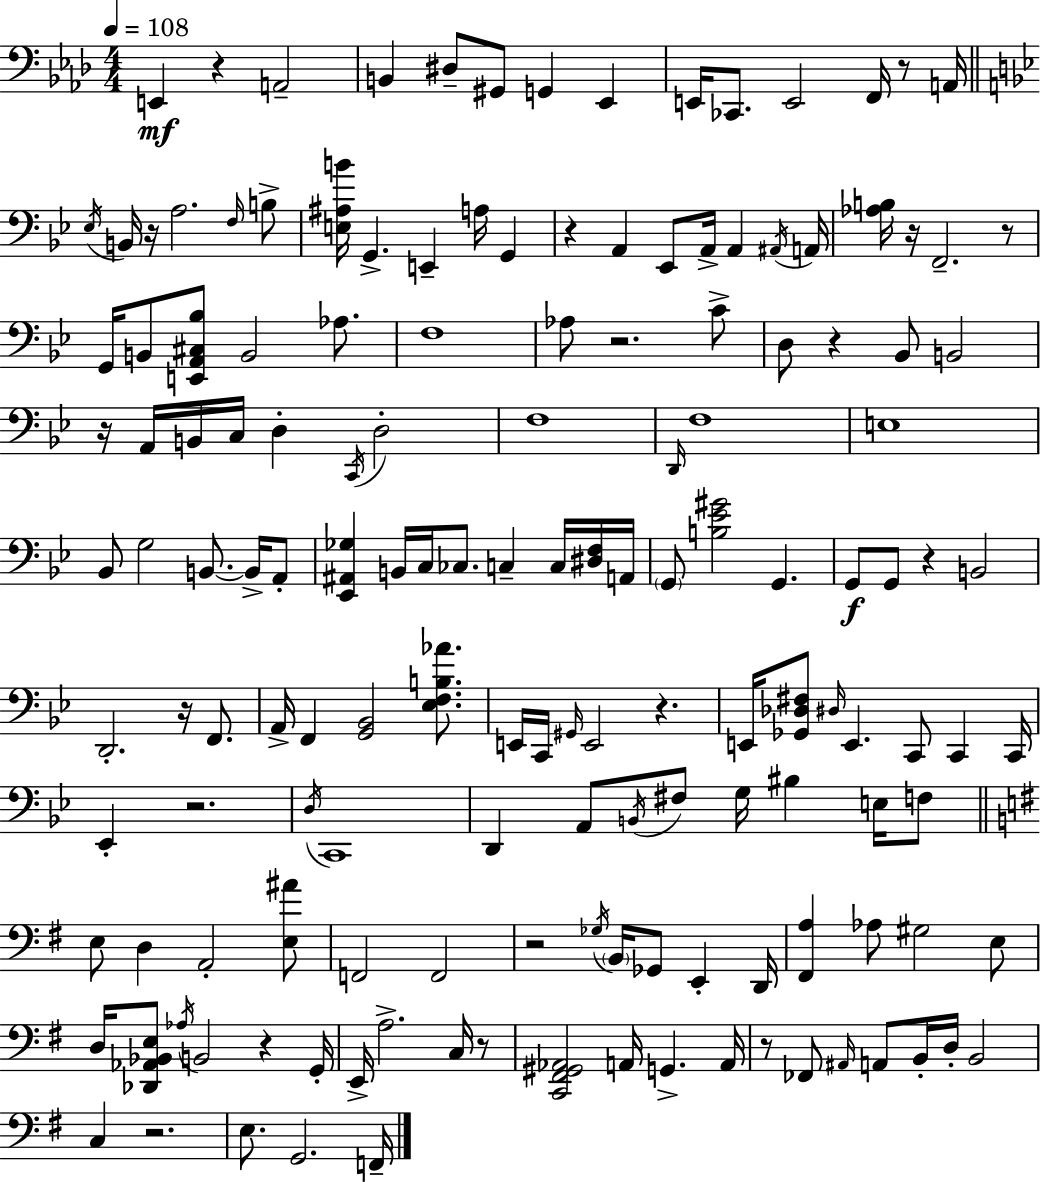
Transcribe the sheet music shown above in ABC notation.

X:1
T:
M:4/4
L:1/8
Q:1/4=108
K:Ab clef=bass
!mf!=E,,2 z2 !tenuto!=A,,4 | =B,,2 !tenuto!^D, ^G,, =G,,2 E,,2 | =E,,/2 _C,,3/2 =E,,4 F,,/2 z =A,,/2 ||
K:Gm clef=bass
{/E,/2} =B,,/2 z/2 A,6 {F,/2} !accent!=B, | [=E,^A,=B]/2 !accent!G,,3 !tenuto!=E,,2 =A,/2 G,,2 | z2 A,,2 E,, !accent!A,,/2 A,,2 {/^A,,/2} =A,,/2 | [_A,=B,]/2 z/2 !tenuto!F,,6 z |
G,,/2 =B,, [=E,,A,,^C,_B,] =B,,4 _A,3/2 | F,8 | _A, z6 !accent!C | D, z2 B,, =B,,4 |
z/2 A,,/2 =B,,/2 C,/2 .D,2 {/C,,/2} .D,4 | F,8 | {D,,/2} F,8 | =E,8 |
B,, G,4 =B,,3/2- !accent!=B,,/2 .A,, | [E,,^A,,_G,]2 =B,,/2 C,/2 _C,3/2 !tenuto!=C,2 =C,/2 [^D,F,]/2 =A,,/2 | G,, [=B,E^G]4 =G,,3 | !f!G,, G,, z2 =B,,4 |
.D,,6 z/2 F,,3/2 | !accent!A,,/2 F,,2 [G,,B,,]4 [E,F,=B,_A]3/2 | =E,,/2 C,,/2 {^G,,/2} =E,,4 z3 | =E,,/2 [_G,,_D,^F,] {^D,/2} =E,,3 C,, C,,2 C,,/2 |
.E,,2 z6 | {/D,/2} C,,8 | D,,2 A,, {/=B,,/2} ^F, G,/2 ^B,2 =E,/2 =F, ||
K:G clef=bass
E, D,2 .A,,4 [E,^A] | =F,,4 =F,,4 | z4 {/_G,/2} B,,/2 _G,, .E,,2 D,,/2 | [F,,A,]2 _A, ^G,4 E, |
D,/2 [_D,,_A,,_B,,E,] {/_A,/2} =B,,4 z2 .G,,/2 | !accent!E,,/2 !accent!A,6 C,/2 z | [C,,F,,^G,,_A,,]4 =A,,/2 !accent!=G,,3 =A,,/2 | z _F,, {^A,,/2} =A,, .B,,/2 .D,/2 B,,4 |
C,2 z6 | E,3/2 G,,6 !tenuto!=F,,/2 |]